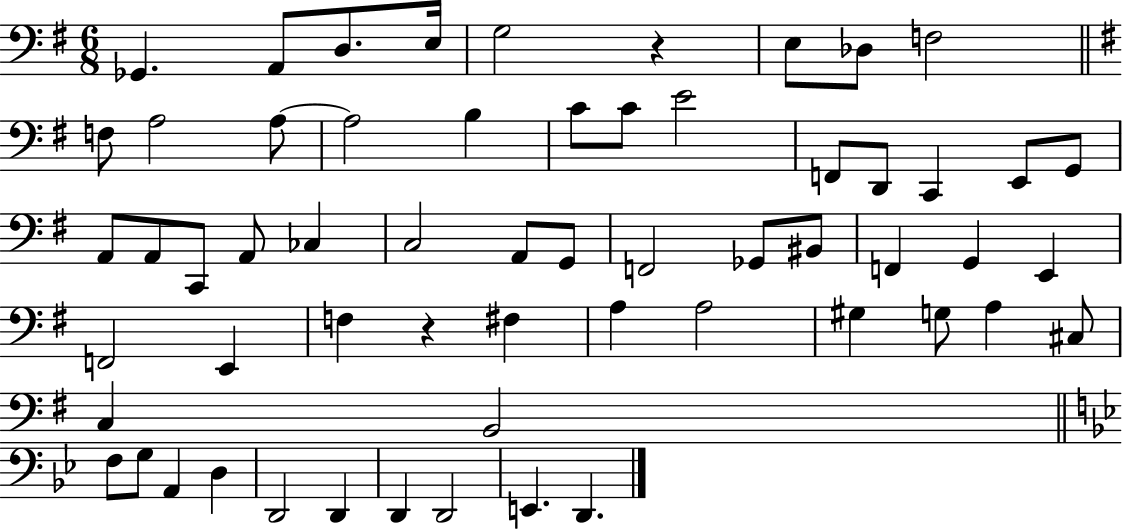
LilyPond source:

{
  \clef bass
  \numericTimeSignature
  \time 6/8
  \key g \major
  ges,4. a,8 d8. e16 | g2 r4 | e8 des8 f2 | \bar "||" \break \key g \major f8 a2 a8~ | a2 b4 | c'8 c'8 e'2 | f,8 d,8 c,4 e,8 g,8 | \break a,8 a,8 c,8 a,8 ces4 | c2 a,8 g,8 | f,2 ges,8 bis,8 | f,4 g,4 e,4 | \break f,2 e,4 | f4 r4 fis4 | a4 a2 | gis4 g8 a4 cis8 | \break c4 b,2 | \bar "||" \break \key bes \major f8 g8 a,4 d4 | d,2 d,4 | d,4 d,2 | e,4. d,4. | \break \bar "|."
}